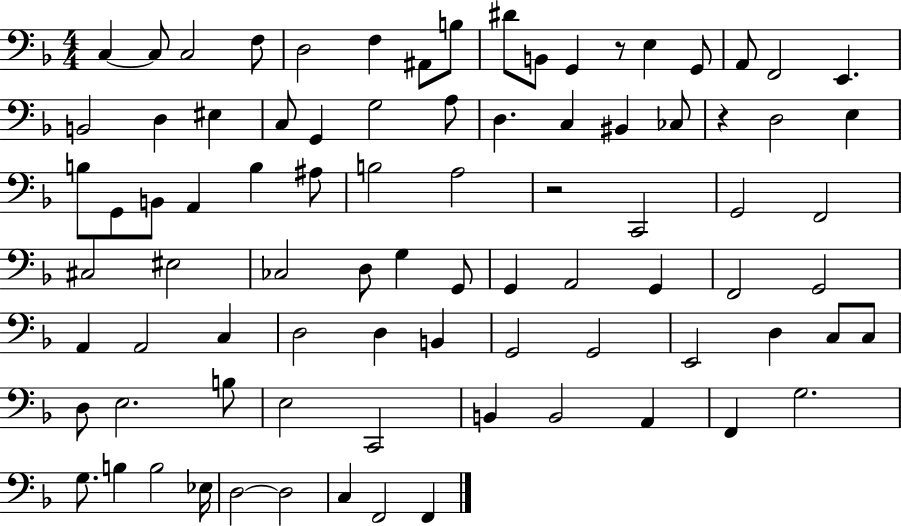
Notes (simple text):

C3/q C3/e C3/h F3/e D3/h F3/q A#2/e B3/e D#4/e B2/e G2/q R/e E3/q G2/e A2/e F2/h E2/q. B2/h D3/q E#3/q C3/e G2/q G3/h A3/e D3/q. C3/q B#2/q Cb3/e R/q D3/h E3/q B3/e G2/e B2/e A2/q B3/q A#3/e B3/h A3/h R/h C2/h G2/h F2/h C#3/h E#3/h Cb3/h D3/e G3/q G2/e G2/q A2/h G2/q F2/h G2/h A2/q A2/h C3/q D3/h D3/q B2/q G2/h G2/h E2/h D3/q C3/e C3/e D3/e E3/h. B3/e E3/h C2/h B2/q B2/h A2/q F2/q G3/h. G3/e. B3/q B3/h Eb3/s D3/h D3/h C3/q F2/h F2/q